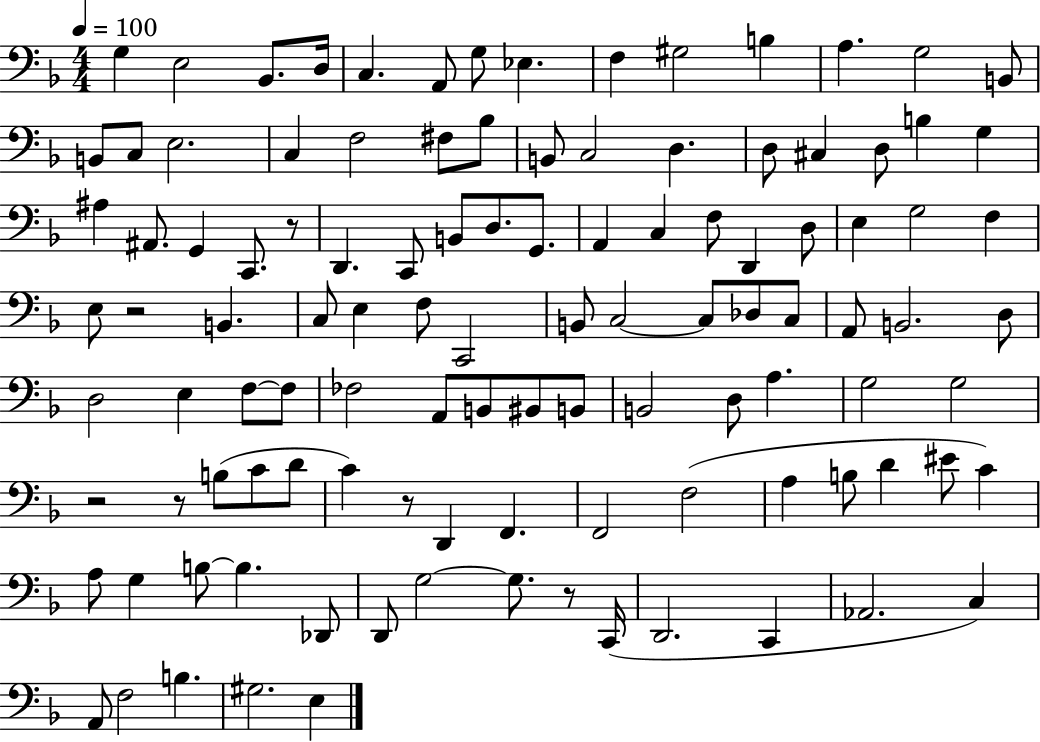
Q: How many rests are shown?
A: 6